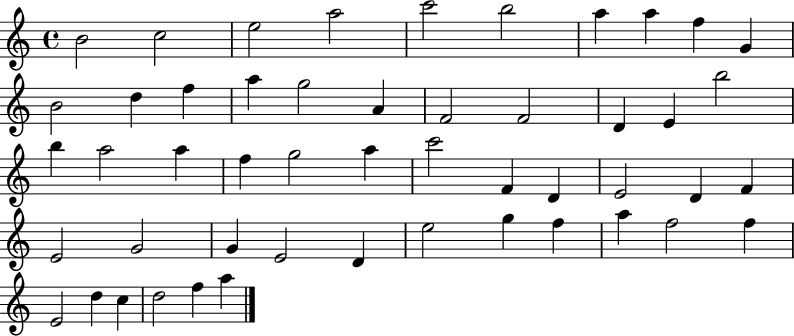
{
  \clef treble
  \time 4/4
  \defaultTimeSignature
  \key c \major
  b'2 c''2 | e''2 a''2 | c'''2 b''2 | a''4 a''4 f''4 g'4 | \break b'2 d''4 f''4 | a''4 g''2 a'4 | f'2 f'2 | d'4 e'4 b''2 | \break b''4 a''2 a''4 | f''4 g''2 a''4 | c'''2 f'4 d'4 | e'2 d'4 f'4 | \break e'2 g'2 | g'4 e'2 d'4 | e''2 g''4 f''4 | a''4 f''2 f''4 | \break e'2 d''4 c''4 | d''2 f''4 a''4 | \bar "|."
}